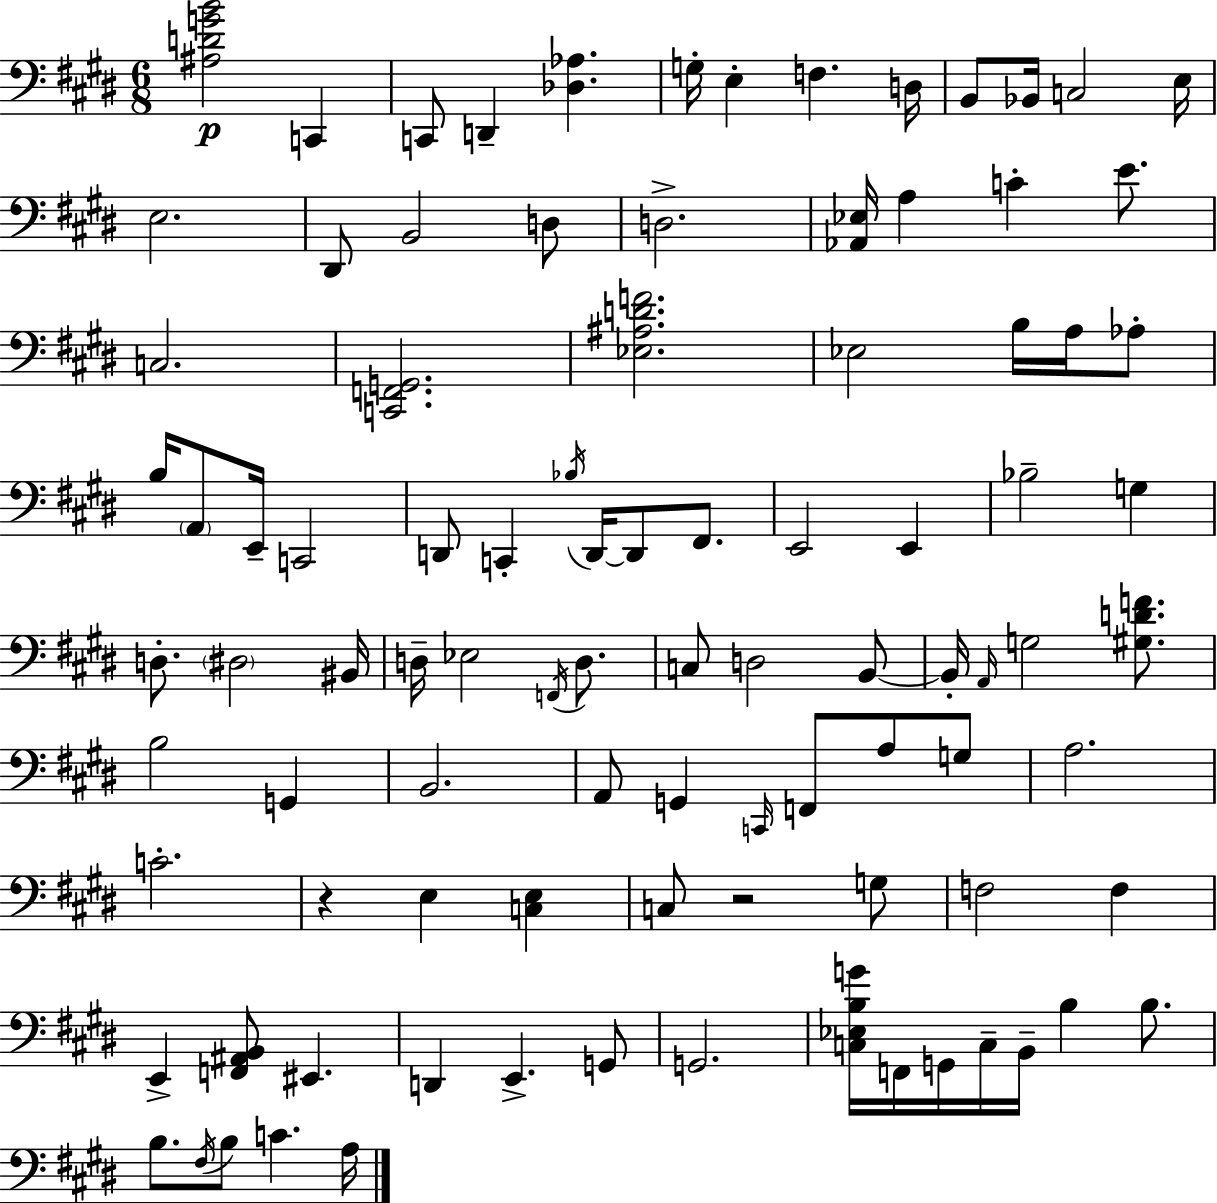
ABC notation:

X:1
T:
M:6/8
L:1/8
K:E clef=bass
!p![^A,=D=GB]4 =C,,2 | =C,, !tenuto!=D,,2 [_D,_A,]3 | .=G,/2 .E,2 =F,3 =D,/2 | B,, _B,,/2 =C,4 E,/2 |
E,6 | D,, B,,4 =D, | !accent!=D,6 | [_A,,_E,]/2 =A,2 .=C2 =E3/2 |
=C,6 | [=C,,=F,,=G,,]6 | [_E,^A,=D=F]6 | _E,4 B,/2 A,/2 ._A, |
B,/2 A,, !tenuto!E,,/2 =C,,4 | =D,, .=C,,2 {/_B,/2} =D,,/2- =D,, F,,3/2 | E,,4 E,,2 | !tenuto!_B,4 =G,2 |
.=D,3/2 ^D,4 ^B,,/2 | !tenuto!=D,/2 _E,4 {/=F,,/2} =D,3/2 | =C, =D,4 B,,- | .B,,/2 {A,,/2} =G,4 [^G,=D=F]3/2 |
B,4 =G,,2 | B,,6 | A,, =G,,2 {=C,,/2} =F,, A, =G, | A,6 |
.=C6 | z2 E,2 [=C,E,]2 | =C, z4 =G, | =F,4 =F,2 |
!accent!E,,2 [=F,,^A,,B,,] ^E,,3 | =D,,2 !accent!E,,3 =G,, | =G,,6 | [=C,_E,B,=G]/2 =F,,/2 =G,,/2 !tenuto!=C,/2 !tenuto!B,,/2 B,2 B,3/2 |
B,3/2 {/F,/2} B, =C3 A,/2 |]